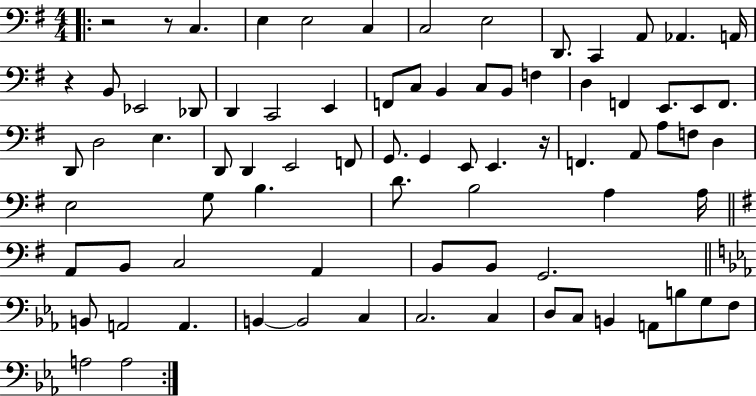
{
  \clef bass
  \numericTimeSignature
  \time 4/4
  \key g \major
  \repeat volta 2 { \bar ".|:" r2 r8 c4. | e4 e2 c4 | c2 e2 | d,8. c,4 a,8 aes,4. a,16 | \break r4 b,8 ees,2 des,8 | d,4 c,2 e,4 | f,8 c8 b,4 c8 b,8 f4 | d4 f,4 e,8. e,8 f,8. | \break d,8 d2 e4. | d,8 d,4 e,2 f,8 | g,8. g,4 e,8 e,4. r16 | f,4. a,8 a8 f8 d4 | \break e2 g8 b4. | d'8. b2 a4 a16 | \bar "||" \break \key g \major a,8 b,8 c2 a,4 | b,8 b,8 g,2. | \bar "||" \break \key ees \major b,8 a,2 a,4. | b,4~ b,2 c4 | c2. c4 | d8 c8 b,4 a,8 b8 g8 f8 | \break a2 a2 | }
}